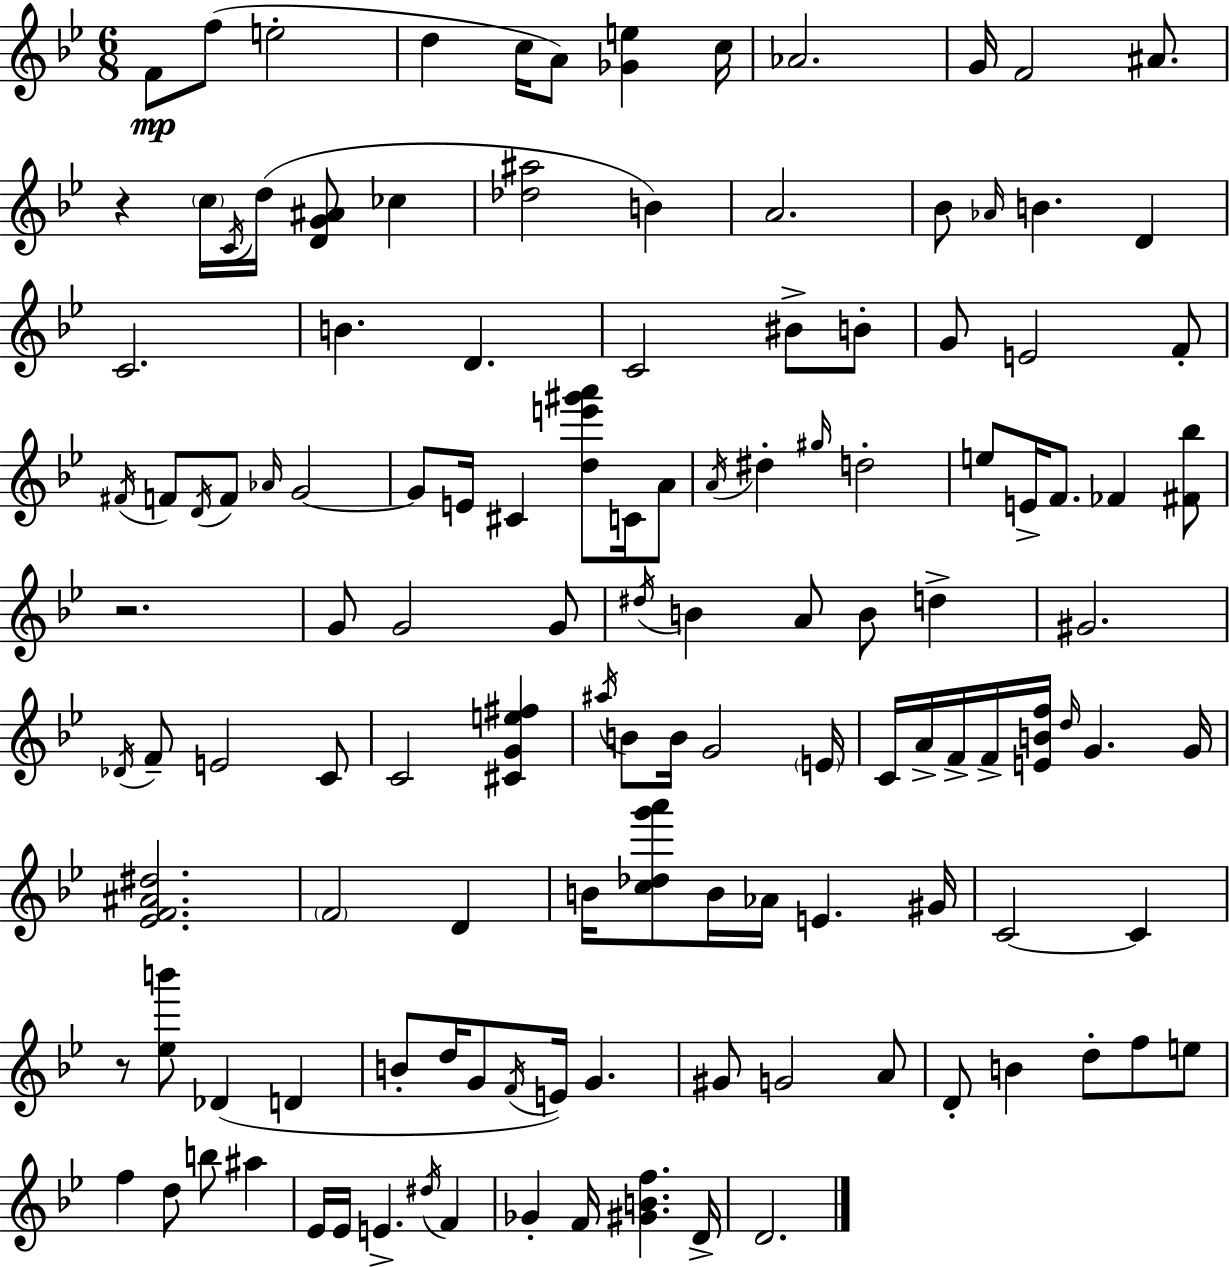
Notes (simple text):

F4/e F5/e E5/h D5/q C5/s A4/e [Gb4,E5]/q C5/s Ab4/h. G4/s F4/h A#4/e. R/q C5/s {C4/s} D5/s [D4,G4,A#4]/e Cb5/q [Db5,A#5]/h B4/q A4/h. Bb4/e {Ab4/s} B4/q. D4/q C4/h. B4/q. D4/q. C4/h B#4/e B4/e G4/e E4/h F4/e {F#4/s} F4/e {D4/s} F4/e {Ab4/s} G4/h G4/e E4/s C#4/q [D5,E6,G#6,A6]/e C4/s A4/e {A4/s} D#5/q {G#5/s} D5/h E5/e E4/s F4/e. Fb4/q [F#4,Bb5]/e R/h. G4/e G4/h G4/e {D#5/s} B4/q A4/e B4/e D5/q G#4/h. {Db4/s} F4/e E4/h C4/e C4/h [C#4,G4,E5,F#5]/q {A#5/s} B4/e B4/s G4/h E4/s C4/s A4/s F4/s F4/s [E4,B4,F5]/s {D5/s} G4/q. G4/s [Eb4,F4,A#4,D#5]/h. F4/h D4/q B4/s [C5,Db5,G6,A6]/e B4/s Ab4/s E4/q. G#4/s C4/h C4/q R/e [Eb5,B6]/e Db4/q D4/q B4/e D5/s G4/e {F4/s} E4/s G4/q. G#4/e G4/h A4/e D4/e B4/q D5/e F5/e E5/e F5/q D5/e B5/e A#5/q Eb4/s Eb4/s E4/q. {D#5/s} F4/q Gb4/q F4/s [G#4,B4,F5]/q. D4/s D4/h.